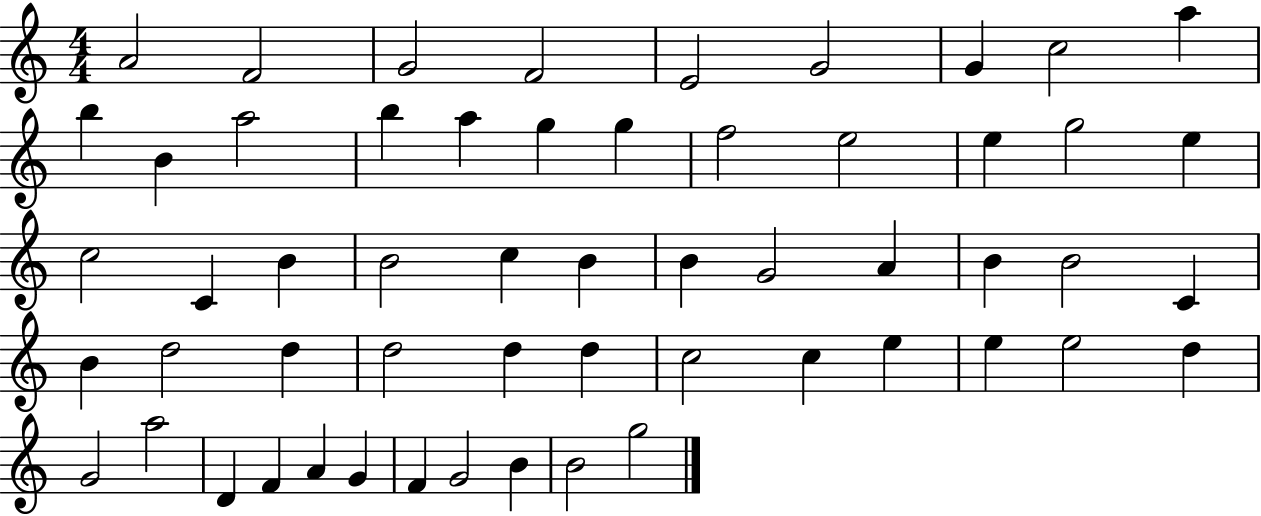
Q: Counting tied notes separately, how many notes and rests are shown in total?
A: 56